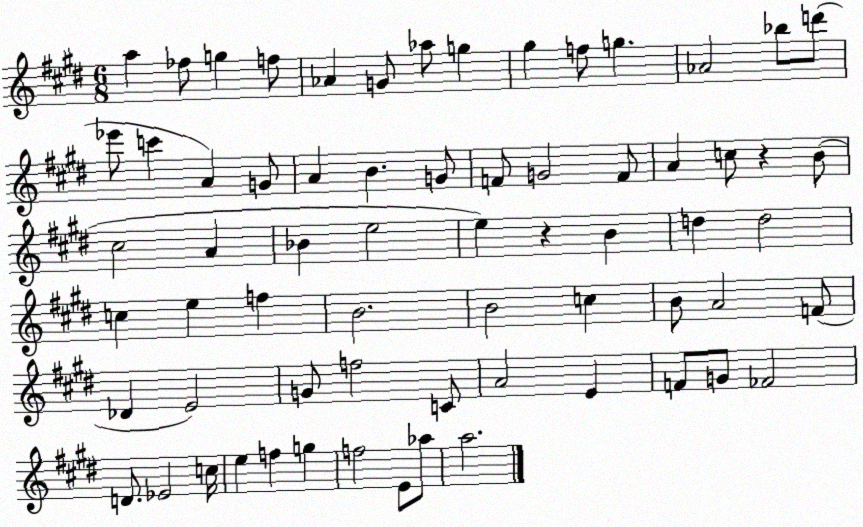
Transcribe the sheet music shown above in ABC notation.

X:1
T:
M:6/8
L:1/8
K:E
a2 _f =g2 =f | _A2 =G _a =g2 | g2 =f =g3 | _A4 _b (=d' |
_e' =c'2 A2) =G | A2 B3 =G | =F =G4 =F | A2 =c z2 (B |
c4 A2 | _B2 e4 | e2) z2 B2 | =d2 =d4 |
=c2 e2 =f2 | B6 | B4 =c2 | B A4 (=F |
_D2 E4) | =G =f4 =C | A4 E2 | =F =G _F4 |
=D3/2 _E4 =c/2 | e2 =f2 =g2 | =f4 E _a | a6 |]